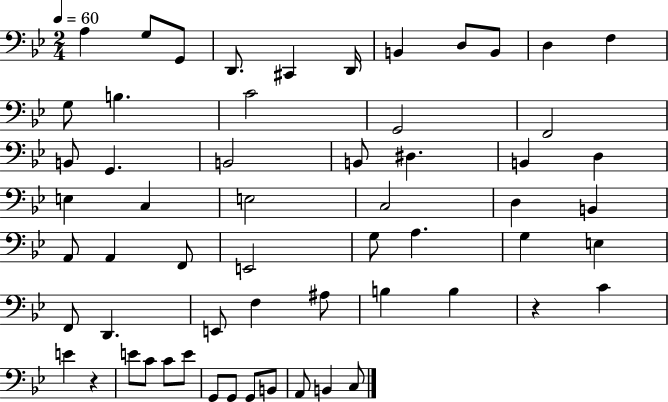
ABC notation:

X:1
T:
M:2/4
L:1/8
Q:1/4=60
K:Bb clef=bass
A,2 G, G,, | D,,3/2 ^C,,2 D,,/2 | =B,,2 D, =B,, | D,2 F,2 |
G, =B,3 | C4 | G,,4 | F,,4 |
=B,, G,,3 | =B,,4 | =B,, ^D,3 | =B,,2 D,2 |
=E,2 C,2 | =E,4 | C,4 | D,2 =B,,2 |
A,, A,,2 F,, | =E,,4 | G, A,3 | G,2 =E,2 |
F,, D,,3 | =E,, F,2 ^A, | =B,2 =B,2 | z2 C2 |
=E2 z2 | =E C C =E | G,, G,, G,, =B,, | A,, =B,,2 C, |]